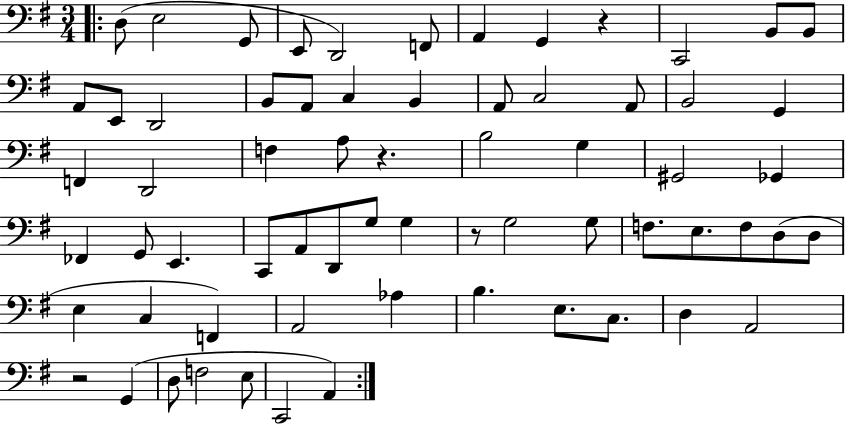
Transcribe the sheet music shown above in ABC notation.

X:1
T:
M:3/4
L:1/8
K:G clef=bass
|: (D, E,4 G,, | E,, D,,4) =F,, | A,,2 G,,2 z2 | C,,4 B,, B,, |
A,, E,, D,,4 | B,, A,, C,2 B,,2 | A,, C,4 A,, | B,,4 G,,2 |
=F,,2 D,,4 | =F,2 A, z3 | B,4 G,2 | ^G,,4 _G,,2 |
_F,,2 G,, E,,3 | C,, A,, D,, G, G,2 | z G,4 G, | =F,3/2 E,3/2 =F, (D, D, |
E,2 C,2 =F,,2) | A,,4 _A,2 | B,3 E,3/2 C,3/2 | D,2 A,,4 |
z4 (G,,2 | D, =F,4 E, | C,,4 A,,2) :|